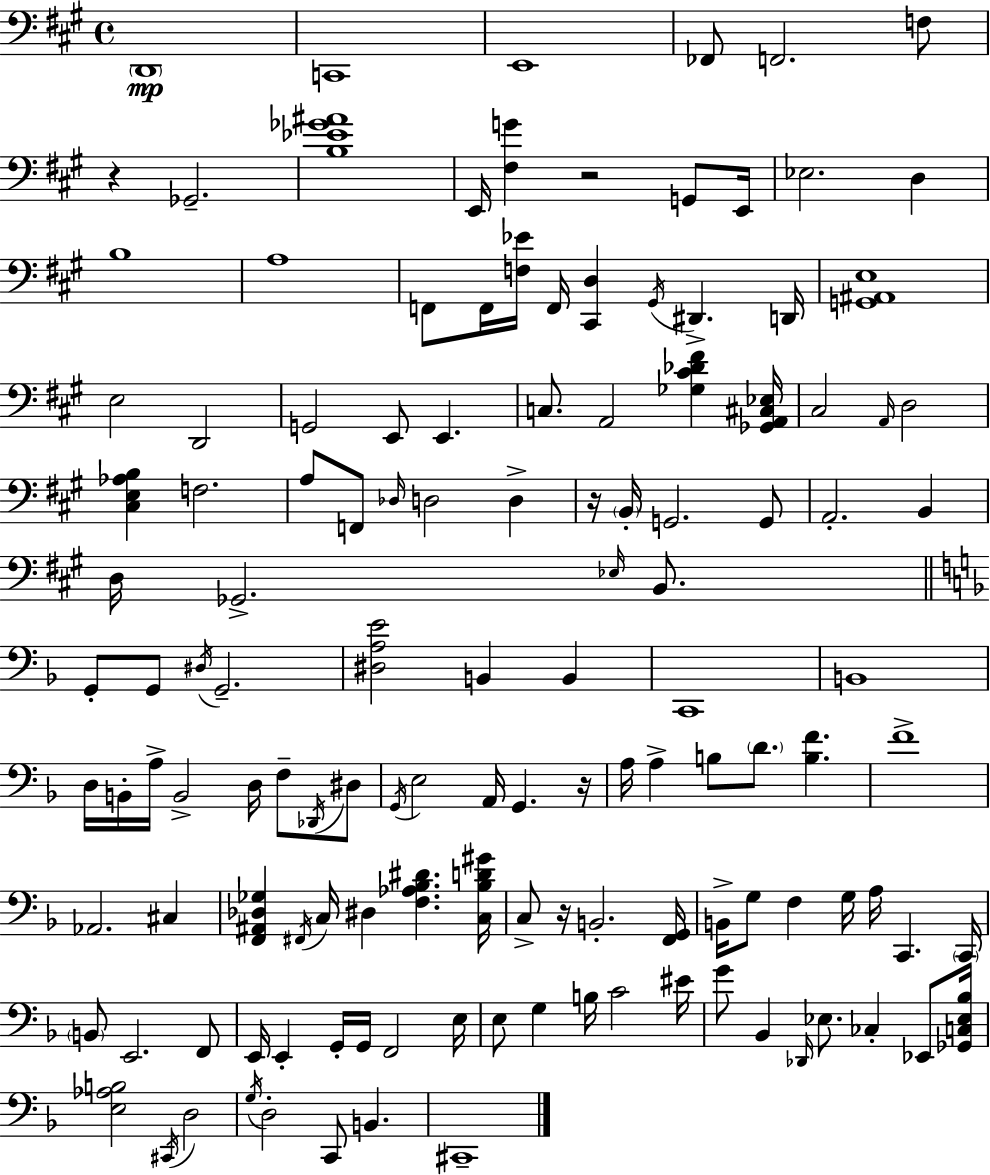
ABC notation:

X:1
T:
M:C
L:1/8
K:A clef=bass
!mp!D,,8 | =C,,8 | E,,8 | _F,, =F,,6 =F, |
z2 !tenuto!_G,,6 | [B,_E_G^A]8 | E,,/2 [F,=G]2 z4 =G,, E,,/2 | _E,6 D,2 |
B,8 | A,8 | =F,, =F,,/2 [=F,_E]/2 =F,,/2 [C,,D,]2 {/G,,/2} !accent!^D,,3 =D,,/2 | [=G,,^A,,E,]8 |
E,4 D,,4 | =G,,4 E,, E,,3 | =C,3/2 A,,4 [_G,^C_DF]2 [_G,,A,,^C,_E,]/2 | C,4 {A,,/2} D,4 |
[C,E,_A,B,]2 =F,6 | A, =F,, {_D,/2} =D,4 !accent!=D,2 | z/2 .B,,/2 =G,,6 =G,, | .A,,6 B,,2 |
D,/2 !accent!_G,,6 {_E,/2} B,,3/2 ||
K:F clef=bass
.G,, G,, {/^D,/2} !tenuto!G,,6 | [^D,A,E]4 =B,,2 =B,,2 | C,,8 | =B,,8 |
D,/2 .=B,,/2 !accent!A,/2 !accent!=B,,4 D,/2 !tenuto!F, {/_D,,/2} ^D, | {/G,,/2} E,4 A,,/2 G,,3 z/2 | A,/2 !accent!A,2 =B, D3/2 [=B,F]3 | !accent!F8 |
_A,,6 ^C,2 | [F,,^A,,_D,_G,]2 {/^F,,/2} C,/2 ^D,2 [=F,_A,B,^D]3 [C,B,=D^G]/2 | !accent!C, z/2 .=B,,6 [F,,G,,]/2 | !accent!=B,,/2 G, F,2 G,/2 A,/2 C,,3 C,,/2 |
=B,, E,,6 F,, | E,,/2 .E,,2 .G,,/2 G,,/2 F,,4 E,/2 | E, G,2 =B,/2 C4 ^E/2 | G B,,2 {_D,,/2} _E,3/2 ._C,2 _E,, [_G,,=C,_E,B,]/2 |
[E,_A,=B,]4 {/^C,,/2} D,4 | {/G,/2} .D,4 C,, =B,,3 | !tenuto!^C,,8 |]